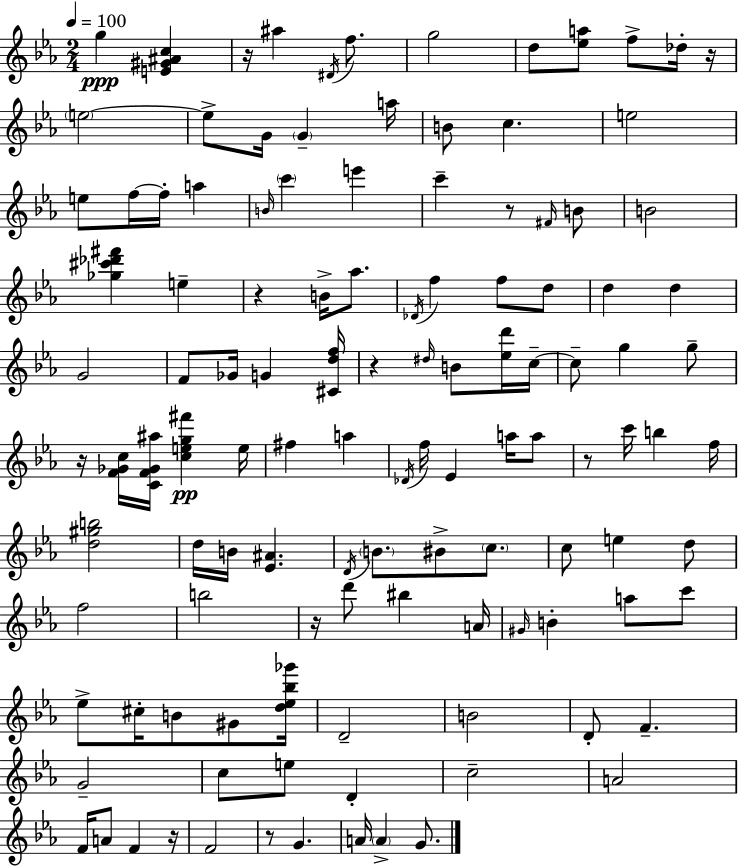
{
  \clef treble
  \numericTimeSignature
  \time 2/4
  \key c \minor
  \tempo 4 = 100
  g''4\ppp <e' gis' ais' c''>4 | r16 ais''4 \acciaccatura { dis'16 } f''8. | g''2 | d''8 <ees'' a''>8 f''8-> des''16-. r16 | \break \parenthesize e''2~ | e''8-> g'16 \parenthesize g'4-- a''16 | b'8 c''4. | e''2 | \break e''8 f''16~ f''16-. a''4 | \grace { b'16 } \parenthesize c'''4 e'''4 | c'''4-- r8 \grace { fis'16 } b'8 | b'2 | \break <ges'' cis''' des''' fis'''>4 e''4-- | r4 b'16-> aes''8. | \acciaccatura { des'16 } f''4 f''8 d''8 | d''4 d''4 | \break g'2 | f'8 ges'16 g'4 <cis' d'' f''>16 | r4 \grace { dis''16 } b'8 <ees'' d'''>16 c''16--~ | c''8-- g''4 g''8-- | \break r16 <f' ges' c''>16 <c' f' ges' ais''>16 <c'' e'' g'' fis'''>4\pp e''16 | fis''4 a''4 | \acciaccatura { des'16 } f''16 ees'4 a''16 a''8 | r8 c'''16 b''4 f''16 | \break <d'' gis'' b''>2 | d''16 b'16 <ees' ais'>4. | \acciaccatura { d'16 } \parenthesize b'8. bis'8-> \parenthesize c''8. | c''8 e''4 d''8 | \break f''2 | b''2 | r16 d'''8 bis''4 a'16 | \grace { gis'16 } b'4-. a''8 c'''8 | \break ees''8-> cis''16-. b'8 gis'8 <d'' ees'' bes'' ges'''>16 | d'2-- | b'2 | d'8-. f'4.-- | \break g'2-- | c''8 e''8 d'4-. | c''2-- | a'2 | \break f'16 a'8 f'4 r16 | f'2 | r8 g'4. | a'16 \parenthesize a'4-> g'8. | \break \bar "|."
}